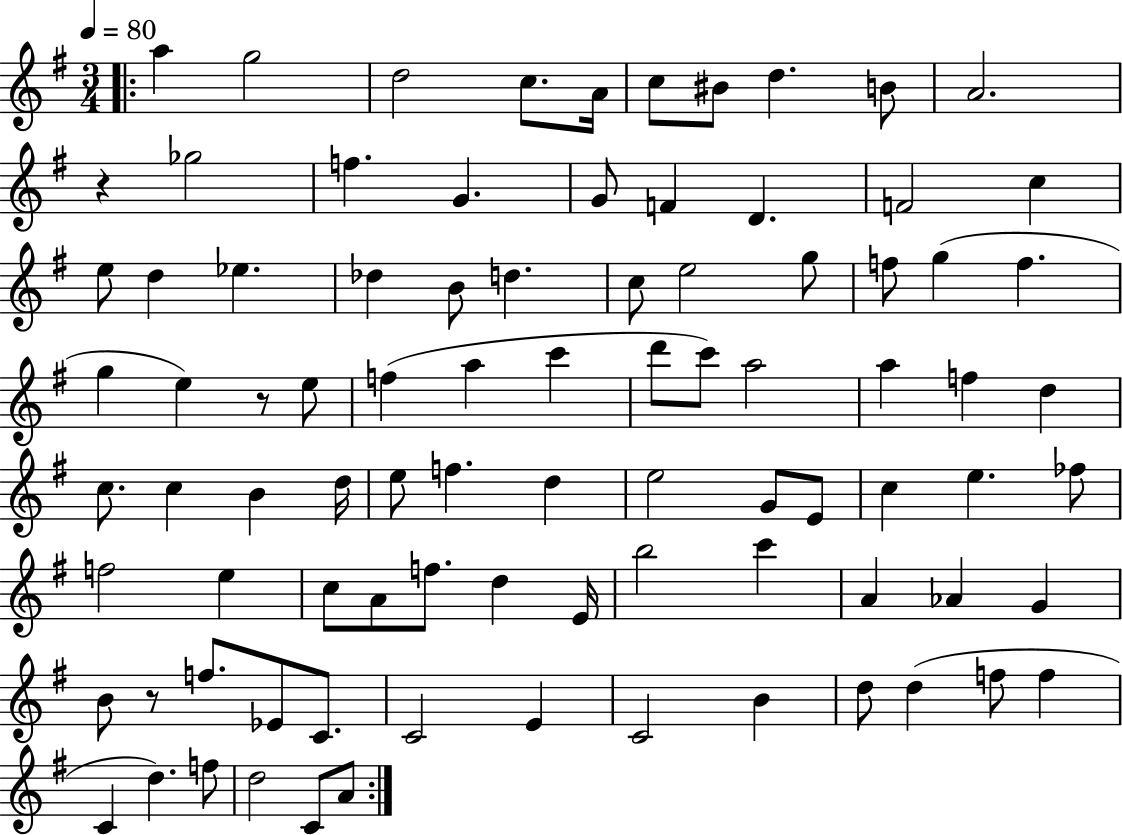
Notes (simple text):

A5/q G5/h D5/h C5/e. A4/s C5/e B#4/e D5/q. B4/e A4/h. R/q Gb5/h F5/q. G4/q. G4/e F4/q D4/q. F4/h C5/q E5/e D5/q Eb5/q. Db5/q B4/e D5/q. C5/e E5/h G5/e F5/e G5/q F5/q. G5/q E5/q R/e E5/e F5/q A5/q C6/q D6/e C6/e A5/h A5/q F5/q D5/q C5/e. C5/q B4/q D5/s E5/e F5/q. D5/q E5/h G4/e E4/e C5/q E5/q. Fb5/e F5/h E5/q C5/e A4/e F5/e. D5/q E4/s B5/h C6/q A4/q Ab4/q G4/q B4/e R/e F5/e. Eb4/e C4/e. C4/h E4/q C4/h B4/q D5/e D5/q F5/e F5/q C4/q D5/q. F5/e D5/h C4/e A4/e